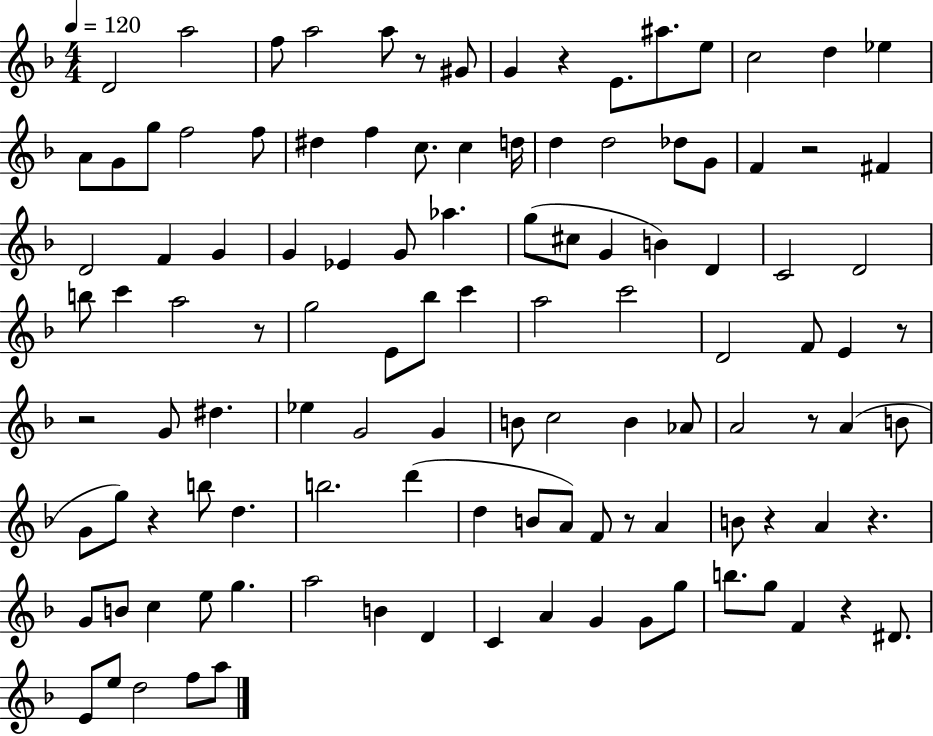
D4/h A5/h F5/e A5/h A5/e R/e G#4/e G4/q R/q E4/e. A#5/e. E5/e C5/h D5/q Eb5/q A4/e G4/e G5/e F5/h F5/e D#5/q F5/q C5/e. C5/q D5/s D5/q D5/h Db5/e G4/e F4/q R/h F#4/q D4/h F4/q G4/q G4/q Eb4/q G4/e Ab5/q. G5/e C#5/e G4/q B4/q D4/q C4/h D4/h B5/e C6/q A5/h R/e G5/h E4/e Bb5/e C6/q A5/h C6/h D4/h F4/e E4/q R/e R/h G4/e D#5/q. Eb5/q G4/h G4/q B4/e C5/h B4/q Ab4/e A4/h R/e A4/q B4/e G4/e G5/e R/q B5/e D5/q. B5/h. D6/q D5/q B4/e A4/e F4/e R/e A4/q B4/e R/q A4/q R/q. G4/e B4/e C5/q E5/e G5/q. A5/h B4/q D4/q C4/q A4/q G4/q G4/e G5/e B5/e. G5/e F4/q R/q D#4/e. E4/e E5/e D5/h F5/e A5/e